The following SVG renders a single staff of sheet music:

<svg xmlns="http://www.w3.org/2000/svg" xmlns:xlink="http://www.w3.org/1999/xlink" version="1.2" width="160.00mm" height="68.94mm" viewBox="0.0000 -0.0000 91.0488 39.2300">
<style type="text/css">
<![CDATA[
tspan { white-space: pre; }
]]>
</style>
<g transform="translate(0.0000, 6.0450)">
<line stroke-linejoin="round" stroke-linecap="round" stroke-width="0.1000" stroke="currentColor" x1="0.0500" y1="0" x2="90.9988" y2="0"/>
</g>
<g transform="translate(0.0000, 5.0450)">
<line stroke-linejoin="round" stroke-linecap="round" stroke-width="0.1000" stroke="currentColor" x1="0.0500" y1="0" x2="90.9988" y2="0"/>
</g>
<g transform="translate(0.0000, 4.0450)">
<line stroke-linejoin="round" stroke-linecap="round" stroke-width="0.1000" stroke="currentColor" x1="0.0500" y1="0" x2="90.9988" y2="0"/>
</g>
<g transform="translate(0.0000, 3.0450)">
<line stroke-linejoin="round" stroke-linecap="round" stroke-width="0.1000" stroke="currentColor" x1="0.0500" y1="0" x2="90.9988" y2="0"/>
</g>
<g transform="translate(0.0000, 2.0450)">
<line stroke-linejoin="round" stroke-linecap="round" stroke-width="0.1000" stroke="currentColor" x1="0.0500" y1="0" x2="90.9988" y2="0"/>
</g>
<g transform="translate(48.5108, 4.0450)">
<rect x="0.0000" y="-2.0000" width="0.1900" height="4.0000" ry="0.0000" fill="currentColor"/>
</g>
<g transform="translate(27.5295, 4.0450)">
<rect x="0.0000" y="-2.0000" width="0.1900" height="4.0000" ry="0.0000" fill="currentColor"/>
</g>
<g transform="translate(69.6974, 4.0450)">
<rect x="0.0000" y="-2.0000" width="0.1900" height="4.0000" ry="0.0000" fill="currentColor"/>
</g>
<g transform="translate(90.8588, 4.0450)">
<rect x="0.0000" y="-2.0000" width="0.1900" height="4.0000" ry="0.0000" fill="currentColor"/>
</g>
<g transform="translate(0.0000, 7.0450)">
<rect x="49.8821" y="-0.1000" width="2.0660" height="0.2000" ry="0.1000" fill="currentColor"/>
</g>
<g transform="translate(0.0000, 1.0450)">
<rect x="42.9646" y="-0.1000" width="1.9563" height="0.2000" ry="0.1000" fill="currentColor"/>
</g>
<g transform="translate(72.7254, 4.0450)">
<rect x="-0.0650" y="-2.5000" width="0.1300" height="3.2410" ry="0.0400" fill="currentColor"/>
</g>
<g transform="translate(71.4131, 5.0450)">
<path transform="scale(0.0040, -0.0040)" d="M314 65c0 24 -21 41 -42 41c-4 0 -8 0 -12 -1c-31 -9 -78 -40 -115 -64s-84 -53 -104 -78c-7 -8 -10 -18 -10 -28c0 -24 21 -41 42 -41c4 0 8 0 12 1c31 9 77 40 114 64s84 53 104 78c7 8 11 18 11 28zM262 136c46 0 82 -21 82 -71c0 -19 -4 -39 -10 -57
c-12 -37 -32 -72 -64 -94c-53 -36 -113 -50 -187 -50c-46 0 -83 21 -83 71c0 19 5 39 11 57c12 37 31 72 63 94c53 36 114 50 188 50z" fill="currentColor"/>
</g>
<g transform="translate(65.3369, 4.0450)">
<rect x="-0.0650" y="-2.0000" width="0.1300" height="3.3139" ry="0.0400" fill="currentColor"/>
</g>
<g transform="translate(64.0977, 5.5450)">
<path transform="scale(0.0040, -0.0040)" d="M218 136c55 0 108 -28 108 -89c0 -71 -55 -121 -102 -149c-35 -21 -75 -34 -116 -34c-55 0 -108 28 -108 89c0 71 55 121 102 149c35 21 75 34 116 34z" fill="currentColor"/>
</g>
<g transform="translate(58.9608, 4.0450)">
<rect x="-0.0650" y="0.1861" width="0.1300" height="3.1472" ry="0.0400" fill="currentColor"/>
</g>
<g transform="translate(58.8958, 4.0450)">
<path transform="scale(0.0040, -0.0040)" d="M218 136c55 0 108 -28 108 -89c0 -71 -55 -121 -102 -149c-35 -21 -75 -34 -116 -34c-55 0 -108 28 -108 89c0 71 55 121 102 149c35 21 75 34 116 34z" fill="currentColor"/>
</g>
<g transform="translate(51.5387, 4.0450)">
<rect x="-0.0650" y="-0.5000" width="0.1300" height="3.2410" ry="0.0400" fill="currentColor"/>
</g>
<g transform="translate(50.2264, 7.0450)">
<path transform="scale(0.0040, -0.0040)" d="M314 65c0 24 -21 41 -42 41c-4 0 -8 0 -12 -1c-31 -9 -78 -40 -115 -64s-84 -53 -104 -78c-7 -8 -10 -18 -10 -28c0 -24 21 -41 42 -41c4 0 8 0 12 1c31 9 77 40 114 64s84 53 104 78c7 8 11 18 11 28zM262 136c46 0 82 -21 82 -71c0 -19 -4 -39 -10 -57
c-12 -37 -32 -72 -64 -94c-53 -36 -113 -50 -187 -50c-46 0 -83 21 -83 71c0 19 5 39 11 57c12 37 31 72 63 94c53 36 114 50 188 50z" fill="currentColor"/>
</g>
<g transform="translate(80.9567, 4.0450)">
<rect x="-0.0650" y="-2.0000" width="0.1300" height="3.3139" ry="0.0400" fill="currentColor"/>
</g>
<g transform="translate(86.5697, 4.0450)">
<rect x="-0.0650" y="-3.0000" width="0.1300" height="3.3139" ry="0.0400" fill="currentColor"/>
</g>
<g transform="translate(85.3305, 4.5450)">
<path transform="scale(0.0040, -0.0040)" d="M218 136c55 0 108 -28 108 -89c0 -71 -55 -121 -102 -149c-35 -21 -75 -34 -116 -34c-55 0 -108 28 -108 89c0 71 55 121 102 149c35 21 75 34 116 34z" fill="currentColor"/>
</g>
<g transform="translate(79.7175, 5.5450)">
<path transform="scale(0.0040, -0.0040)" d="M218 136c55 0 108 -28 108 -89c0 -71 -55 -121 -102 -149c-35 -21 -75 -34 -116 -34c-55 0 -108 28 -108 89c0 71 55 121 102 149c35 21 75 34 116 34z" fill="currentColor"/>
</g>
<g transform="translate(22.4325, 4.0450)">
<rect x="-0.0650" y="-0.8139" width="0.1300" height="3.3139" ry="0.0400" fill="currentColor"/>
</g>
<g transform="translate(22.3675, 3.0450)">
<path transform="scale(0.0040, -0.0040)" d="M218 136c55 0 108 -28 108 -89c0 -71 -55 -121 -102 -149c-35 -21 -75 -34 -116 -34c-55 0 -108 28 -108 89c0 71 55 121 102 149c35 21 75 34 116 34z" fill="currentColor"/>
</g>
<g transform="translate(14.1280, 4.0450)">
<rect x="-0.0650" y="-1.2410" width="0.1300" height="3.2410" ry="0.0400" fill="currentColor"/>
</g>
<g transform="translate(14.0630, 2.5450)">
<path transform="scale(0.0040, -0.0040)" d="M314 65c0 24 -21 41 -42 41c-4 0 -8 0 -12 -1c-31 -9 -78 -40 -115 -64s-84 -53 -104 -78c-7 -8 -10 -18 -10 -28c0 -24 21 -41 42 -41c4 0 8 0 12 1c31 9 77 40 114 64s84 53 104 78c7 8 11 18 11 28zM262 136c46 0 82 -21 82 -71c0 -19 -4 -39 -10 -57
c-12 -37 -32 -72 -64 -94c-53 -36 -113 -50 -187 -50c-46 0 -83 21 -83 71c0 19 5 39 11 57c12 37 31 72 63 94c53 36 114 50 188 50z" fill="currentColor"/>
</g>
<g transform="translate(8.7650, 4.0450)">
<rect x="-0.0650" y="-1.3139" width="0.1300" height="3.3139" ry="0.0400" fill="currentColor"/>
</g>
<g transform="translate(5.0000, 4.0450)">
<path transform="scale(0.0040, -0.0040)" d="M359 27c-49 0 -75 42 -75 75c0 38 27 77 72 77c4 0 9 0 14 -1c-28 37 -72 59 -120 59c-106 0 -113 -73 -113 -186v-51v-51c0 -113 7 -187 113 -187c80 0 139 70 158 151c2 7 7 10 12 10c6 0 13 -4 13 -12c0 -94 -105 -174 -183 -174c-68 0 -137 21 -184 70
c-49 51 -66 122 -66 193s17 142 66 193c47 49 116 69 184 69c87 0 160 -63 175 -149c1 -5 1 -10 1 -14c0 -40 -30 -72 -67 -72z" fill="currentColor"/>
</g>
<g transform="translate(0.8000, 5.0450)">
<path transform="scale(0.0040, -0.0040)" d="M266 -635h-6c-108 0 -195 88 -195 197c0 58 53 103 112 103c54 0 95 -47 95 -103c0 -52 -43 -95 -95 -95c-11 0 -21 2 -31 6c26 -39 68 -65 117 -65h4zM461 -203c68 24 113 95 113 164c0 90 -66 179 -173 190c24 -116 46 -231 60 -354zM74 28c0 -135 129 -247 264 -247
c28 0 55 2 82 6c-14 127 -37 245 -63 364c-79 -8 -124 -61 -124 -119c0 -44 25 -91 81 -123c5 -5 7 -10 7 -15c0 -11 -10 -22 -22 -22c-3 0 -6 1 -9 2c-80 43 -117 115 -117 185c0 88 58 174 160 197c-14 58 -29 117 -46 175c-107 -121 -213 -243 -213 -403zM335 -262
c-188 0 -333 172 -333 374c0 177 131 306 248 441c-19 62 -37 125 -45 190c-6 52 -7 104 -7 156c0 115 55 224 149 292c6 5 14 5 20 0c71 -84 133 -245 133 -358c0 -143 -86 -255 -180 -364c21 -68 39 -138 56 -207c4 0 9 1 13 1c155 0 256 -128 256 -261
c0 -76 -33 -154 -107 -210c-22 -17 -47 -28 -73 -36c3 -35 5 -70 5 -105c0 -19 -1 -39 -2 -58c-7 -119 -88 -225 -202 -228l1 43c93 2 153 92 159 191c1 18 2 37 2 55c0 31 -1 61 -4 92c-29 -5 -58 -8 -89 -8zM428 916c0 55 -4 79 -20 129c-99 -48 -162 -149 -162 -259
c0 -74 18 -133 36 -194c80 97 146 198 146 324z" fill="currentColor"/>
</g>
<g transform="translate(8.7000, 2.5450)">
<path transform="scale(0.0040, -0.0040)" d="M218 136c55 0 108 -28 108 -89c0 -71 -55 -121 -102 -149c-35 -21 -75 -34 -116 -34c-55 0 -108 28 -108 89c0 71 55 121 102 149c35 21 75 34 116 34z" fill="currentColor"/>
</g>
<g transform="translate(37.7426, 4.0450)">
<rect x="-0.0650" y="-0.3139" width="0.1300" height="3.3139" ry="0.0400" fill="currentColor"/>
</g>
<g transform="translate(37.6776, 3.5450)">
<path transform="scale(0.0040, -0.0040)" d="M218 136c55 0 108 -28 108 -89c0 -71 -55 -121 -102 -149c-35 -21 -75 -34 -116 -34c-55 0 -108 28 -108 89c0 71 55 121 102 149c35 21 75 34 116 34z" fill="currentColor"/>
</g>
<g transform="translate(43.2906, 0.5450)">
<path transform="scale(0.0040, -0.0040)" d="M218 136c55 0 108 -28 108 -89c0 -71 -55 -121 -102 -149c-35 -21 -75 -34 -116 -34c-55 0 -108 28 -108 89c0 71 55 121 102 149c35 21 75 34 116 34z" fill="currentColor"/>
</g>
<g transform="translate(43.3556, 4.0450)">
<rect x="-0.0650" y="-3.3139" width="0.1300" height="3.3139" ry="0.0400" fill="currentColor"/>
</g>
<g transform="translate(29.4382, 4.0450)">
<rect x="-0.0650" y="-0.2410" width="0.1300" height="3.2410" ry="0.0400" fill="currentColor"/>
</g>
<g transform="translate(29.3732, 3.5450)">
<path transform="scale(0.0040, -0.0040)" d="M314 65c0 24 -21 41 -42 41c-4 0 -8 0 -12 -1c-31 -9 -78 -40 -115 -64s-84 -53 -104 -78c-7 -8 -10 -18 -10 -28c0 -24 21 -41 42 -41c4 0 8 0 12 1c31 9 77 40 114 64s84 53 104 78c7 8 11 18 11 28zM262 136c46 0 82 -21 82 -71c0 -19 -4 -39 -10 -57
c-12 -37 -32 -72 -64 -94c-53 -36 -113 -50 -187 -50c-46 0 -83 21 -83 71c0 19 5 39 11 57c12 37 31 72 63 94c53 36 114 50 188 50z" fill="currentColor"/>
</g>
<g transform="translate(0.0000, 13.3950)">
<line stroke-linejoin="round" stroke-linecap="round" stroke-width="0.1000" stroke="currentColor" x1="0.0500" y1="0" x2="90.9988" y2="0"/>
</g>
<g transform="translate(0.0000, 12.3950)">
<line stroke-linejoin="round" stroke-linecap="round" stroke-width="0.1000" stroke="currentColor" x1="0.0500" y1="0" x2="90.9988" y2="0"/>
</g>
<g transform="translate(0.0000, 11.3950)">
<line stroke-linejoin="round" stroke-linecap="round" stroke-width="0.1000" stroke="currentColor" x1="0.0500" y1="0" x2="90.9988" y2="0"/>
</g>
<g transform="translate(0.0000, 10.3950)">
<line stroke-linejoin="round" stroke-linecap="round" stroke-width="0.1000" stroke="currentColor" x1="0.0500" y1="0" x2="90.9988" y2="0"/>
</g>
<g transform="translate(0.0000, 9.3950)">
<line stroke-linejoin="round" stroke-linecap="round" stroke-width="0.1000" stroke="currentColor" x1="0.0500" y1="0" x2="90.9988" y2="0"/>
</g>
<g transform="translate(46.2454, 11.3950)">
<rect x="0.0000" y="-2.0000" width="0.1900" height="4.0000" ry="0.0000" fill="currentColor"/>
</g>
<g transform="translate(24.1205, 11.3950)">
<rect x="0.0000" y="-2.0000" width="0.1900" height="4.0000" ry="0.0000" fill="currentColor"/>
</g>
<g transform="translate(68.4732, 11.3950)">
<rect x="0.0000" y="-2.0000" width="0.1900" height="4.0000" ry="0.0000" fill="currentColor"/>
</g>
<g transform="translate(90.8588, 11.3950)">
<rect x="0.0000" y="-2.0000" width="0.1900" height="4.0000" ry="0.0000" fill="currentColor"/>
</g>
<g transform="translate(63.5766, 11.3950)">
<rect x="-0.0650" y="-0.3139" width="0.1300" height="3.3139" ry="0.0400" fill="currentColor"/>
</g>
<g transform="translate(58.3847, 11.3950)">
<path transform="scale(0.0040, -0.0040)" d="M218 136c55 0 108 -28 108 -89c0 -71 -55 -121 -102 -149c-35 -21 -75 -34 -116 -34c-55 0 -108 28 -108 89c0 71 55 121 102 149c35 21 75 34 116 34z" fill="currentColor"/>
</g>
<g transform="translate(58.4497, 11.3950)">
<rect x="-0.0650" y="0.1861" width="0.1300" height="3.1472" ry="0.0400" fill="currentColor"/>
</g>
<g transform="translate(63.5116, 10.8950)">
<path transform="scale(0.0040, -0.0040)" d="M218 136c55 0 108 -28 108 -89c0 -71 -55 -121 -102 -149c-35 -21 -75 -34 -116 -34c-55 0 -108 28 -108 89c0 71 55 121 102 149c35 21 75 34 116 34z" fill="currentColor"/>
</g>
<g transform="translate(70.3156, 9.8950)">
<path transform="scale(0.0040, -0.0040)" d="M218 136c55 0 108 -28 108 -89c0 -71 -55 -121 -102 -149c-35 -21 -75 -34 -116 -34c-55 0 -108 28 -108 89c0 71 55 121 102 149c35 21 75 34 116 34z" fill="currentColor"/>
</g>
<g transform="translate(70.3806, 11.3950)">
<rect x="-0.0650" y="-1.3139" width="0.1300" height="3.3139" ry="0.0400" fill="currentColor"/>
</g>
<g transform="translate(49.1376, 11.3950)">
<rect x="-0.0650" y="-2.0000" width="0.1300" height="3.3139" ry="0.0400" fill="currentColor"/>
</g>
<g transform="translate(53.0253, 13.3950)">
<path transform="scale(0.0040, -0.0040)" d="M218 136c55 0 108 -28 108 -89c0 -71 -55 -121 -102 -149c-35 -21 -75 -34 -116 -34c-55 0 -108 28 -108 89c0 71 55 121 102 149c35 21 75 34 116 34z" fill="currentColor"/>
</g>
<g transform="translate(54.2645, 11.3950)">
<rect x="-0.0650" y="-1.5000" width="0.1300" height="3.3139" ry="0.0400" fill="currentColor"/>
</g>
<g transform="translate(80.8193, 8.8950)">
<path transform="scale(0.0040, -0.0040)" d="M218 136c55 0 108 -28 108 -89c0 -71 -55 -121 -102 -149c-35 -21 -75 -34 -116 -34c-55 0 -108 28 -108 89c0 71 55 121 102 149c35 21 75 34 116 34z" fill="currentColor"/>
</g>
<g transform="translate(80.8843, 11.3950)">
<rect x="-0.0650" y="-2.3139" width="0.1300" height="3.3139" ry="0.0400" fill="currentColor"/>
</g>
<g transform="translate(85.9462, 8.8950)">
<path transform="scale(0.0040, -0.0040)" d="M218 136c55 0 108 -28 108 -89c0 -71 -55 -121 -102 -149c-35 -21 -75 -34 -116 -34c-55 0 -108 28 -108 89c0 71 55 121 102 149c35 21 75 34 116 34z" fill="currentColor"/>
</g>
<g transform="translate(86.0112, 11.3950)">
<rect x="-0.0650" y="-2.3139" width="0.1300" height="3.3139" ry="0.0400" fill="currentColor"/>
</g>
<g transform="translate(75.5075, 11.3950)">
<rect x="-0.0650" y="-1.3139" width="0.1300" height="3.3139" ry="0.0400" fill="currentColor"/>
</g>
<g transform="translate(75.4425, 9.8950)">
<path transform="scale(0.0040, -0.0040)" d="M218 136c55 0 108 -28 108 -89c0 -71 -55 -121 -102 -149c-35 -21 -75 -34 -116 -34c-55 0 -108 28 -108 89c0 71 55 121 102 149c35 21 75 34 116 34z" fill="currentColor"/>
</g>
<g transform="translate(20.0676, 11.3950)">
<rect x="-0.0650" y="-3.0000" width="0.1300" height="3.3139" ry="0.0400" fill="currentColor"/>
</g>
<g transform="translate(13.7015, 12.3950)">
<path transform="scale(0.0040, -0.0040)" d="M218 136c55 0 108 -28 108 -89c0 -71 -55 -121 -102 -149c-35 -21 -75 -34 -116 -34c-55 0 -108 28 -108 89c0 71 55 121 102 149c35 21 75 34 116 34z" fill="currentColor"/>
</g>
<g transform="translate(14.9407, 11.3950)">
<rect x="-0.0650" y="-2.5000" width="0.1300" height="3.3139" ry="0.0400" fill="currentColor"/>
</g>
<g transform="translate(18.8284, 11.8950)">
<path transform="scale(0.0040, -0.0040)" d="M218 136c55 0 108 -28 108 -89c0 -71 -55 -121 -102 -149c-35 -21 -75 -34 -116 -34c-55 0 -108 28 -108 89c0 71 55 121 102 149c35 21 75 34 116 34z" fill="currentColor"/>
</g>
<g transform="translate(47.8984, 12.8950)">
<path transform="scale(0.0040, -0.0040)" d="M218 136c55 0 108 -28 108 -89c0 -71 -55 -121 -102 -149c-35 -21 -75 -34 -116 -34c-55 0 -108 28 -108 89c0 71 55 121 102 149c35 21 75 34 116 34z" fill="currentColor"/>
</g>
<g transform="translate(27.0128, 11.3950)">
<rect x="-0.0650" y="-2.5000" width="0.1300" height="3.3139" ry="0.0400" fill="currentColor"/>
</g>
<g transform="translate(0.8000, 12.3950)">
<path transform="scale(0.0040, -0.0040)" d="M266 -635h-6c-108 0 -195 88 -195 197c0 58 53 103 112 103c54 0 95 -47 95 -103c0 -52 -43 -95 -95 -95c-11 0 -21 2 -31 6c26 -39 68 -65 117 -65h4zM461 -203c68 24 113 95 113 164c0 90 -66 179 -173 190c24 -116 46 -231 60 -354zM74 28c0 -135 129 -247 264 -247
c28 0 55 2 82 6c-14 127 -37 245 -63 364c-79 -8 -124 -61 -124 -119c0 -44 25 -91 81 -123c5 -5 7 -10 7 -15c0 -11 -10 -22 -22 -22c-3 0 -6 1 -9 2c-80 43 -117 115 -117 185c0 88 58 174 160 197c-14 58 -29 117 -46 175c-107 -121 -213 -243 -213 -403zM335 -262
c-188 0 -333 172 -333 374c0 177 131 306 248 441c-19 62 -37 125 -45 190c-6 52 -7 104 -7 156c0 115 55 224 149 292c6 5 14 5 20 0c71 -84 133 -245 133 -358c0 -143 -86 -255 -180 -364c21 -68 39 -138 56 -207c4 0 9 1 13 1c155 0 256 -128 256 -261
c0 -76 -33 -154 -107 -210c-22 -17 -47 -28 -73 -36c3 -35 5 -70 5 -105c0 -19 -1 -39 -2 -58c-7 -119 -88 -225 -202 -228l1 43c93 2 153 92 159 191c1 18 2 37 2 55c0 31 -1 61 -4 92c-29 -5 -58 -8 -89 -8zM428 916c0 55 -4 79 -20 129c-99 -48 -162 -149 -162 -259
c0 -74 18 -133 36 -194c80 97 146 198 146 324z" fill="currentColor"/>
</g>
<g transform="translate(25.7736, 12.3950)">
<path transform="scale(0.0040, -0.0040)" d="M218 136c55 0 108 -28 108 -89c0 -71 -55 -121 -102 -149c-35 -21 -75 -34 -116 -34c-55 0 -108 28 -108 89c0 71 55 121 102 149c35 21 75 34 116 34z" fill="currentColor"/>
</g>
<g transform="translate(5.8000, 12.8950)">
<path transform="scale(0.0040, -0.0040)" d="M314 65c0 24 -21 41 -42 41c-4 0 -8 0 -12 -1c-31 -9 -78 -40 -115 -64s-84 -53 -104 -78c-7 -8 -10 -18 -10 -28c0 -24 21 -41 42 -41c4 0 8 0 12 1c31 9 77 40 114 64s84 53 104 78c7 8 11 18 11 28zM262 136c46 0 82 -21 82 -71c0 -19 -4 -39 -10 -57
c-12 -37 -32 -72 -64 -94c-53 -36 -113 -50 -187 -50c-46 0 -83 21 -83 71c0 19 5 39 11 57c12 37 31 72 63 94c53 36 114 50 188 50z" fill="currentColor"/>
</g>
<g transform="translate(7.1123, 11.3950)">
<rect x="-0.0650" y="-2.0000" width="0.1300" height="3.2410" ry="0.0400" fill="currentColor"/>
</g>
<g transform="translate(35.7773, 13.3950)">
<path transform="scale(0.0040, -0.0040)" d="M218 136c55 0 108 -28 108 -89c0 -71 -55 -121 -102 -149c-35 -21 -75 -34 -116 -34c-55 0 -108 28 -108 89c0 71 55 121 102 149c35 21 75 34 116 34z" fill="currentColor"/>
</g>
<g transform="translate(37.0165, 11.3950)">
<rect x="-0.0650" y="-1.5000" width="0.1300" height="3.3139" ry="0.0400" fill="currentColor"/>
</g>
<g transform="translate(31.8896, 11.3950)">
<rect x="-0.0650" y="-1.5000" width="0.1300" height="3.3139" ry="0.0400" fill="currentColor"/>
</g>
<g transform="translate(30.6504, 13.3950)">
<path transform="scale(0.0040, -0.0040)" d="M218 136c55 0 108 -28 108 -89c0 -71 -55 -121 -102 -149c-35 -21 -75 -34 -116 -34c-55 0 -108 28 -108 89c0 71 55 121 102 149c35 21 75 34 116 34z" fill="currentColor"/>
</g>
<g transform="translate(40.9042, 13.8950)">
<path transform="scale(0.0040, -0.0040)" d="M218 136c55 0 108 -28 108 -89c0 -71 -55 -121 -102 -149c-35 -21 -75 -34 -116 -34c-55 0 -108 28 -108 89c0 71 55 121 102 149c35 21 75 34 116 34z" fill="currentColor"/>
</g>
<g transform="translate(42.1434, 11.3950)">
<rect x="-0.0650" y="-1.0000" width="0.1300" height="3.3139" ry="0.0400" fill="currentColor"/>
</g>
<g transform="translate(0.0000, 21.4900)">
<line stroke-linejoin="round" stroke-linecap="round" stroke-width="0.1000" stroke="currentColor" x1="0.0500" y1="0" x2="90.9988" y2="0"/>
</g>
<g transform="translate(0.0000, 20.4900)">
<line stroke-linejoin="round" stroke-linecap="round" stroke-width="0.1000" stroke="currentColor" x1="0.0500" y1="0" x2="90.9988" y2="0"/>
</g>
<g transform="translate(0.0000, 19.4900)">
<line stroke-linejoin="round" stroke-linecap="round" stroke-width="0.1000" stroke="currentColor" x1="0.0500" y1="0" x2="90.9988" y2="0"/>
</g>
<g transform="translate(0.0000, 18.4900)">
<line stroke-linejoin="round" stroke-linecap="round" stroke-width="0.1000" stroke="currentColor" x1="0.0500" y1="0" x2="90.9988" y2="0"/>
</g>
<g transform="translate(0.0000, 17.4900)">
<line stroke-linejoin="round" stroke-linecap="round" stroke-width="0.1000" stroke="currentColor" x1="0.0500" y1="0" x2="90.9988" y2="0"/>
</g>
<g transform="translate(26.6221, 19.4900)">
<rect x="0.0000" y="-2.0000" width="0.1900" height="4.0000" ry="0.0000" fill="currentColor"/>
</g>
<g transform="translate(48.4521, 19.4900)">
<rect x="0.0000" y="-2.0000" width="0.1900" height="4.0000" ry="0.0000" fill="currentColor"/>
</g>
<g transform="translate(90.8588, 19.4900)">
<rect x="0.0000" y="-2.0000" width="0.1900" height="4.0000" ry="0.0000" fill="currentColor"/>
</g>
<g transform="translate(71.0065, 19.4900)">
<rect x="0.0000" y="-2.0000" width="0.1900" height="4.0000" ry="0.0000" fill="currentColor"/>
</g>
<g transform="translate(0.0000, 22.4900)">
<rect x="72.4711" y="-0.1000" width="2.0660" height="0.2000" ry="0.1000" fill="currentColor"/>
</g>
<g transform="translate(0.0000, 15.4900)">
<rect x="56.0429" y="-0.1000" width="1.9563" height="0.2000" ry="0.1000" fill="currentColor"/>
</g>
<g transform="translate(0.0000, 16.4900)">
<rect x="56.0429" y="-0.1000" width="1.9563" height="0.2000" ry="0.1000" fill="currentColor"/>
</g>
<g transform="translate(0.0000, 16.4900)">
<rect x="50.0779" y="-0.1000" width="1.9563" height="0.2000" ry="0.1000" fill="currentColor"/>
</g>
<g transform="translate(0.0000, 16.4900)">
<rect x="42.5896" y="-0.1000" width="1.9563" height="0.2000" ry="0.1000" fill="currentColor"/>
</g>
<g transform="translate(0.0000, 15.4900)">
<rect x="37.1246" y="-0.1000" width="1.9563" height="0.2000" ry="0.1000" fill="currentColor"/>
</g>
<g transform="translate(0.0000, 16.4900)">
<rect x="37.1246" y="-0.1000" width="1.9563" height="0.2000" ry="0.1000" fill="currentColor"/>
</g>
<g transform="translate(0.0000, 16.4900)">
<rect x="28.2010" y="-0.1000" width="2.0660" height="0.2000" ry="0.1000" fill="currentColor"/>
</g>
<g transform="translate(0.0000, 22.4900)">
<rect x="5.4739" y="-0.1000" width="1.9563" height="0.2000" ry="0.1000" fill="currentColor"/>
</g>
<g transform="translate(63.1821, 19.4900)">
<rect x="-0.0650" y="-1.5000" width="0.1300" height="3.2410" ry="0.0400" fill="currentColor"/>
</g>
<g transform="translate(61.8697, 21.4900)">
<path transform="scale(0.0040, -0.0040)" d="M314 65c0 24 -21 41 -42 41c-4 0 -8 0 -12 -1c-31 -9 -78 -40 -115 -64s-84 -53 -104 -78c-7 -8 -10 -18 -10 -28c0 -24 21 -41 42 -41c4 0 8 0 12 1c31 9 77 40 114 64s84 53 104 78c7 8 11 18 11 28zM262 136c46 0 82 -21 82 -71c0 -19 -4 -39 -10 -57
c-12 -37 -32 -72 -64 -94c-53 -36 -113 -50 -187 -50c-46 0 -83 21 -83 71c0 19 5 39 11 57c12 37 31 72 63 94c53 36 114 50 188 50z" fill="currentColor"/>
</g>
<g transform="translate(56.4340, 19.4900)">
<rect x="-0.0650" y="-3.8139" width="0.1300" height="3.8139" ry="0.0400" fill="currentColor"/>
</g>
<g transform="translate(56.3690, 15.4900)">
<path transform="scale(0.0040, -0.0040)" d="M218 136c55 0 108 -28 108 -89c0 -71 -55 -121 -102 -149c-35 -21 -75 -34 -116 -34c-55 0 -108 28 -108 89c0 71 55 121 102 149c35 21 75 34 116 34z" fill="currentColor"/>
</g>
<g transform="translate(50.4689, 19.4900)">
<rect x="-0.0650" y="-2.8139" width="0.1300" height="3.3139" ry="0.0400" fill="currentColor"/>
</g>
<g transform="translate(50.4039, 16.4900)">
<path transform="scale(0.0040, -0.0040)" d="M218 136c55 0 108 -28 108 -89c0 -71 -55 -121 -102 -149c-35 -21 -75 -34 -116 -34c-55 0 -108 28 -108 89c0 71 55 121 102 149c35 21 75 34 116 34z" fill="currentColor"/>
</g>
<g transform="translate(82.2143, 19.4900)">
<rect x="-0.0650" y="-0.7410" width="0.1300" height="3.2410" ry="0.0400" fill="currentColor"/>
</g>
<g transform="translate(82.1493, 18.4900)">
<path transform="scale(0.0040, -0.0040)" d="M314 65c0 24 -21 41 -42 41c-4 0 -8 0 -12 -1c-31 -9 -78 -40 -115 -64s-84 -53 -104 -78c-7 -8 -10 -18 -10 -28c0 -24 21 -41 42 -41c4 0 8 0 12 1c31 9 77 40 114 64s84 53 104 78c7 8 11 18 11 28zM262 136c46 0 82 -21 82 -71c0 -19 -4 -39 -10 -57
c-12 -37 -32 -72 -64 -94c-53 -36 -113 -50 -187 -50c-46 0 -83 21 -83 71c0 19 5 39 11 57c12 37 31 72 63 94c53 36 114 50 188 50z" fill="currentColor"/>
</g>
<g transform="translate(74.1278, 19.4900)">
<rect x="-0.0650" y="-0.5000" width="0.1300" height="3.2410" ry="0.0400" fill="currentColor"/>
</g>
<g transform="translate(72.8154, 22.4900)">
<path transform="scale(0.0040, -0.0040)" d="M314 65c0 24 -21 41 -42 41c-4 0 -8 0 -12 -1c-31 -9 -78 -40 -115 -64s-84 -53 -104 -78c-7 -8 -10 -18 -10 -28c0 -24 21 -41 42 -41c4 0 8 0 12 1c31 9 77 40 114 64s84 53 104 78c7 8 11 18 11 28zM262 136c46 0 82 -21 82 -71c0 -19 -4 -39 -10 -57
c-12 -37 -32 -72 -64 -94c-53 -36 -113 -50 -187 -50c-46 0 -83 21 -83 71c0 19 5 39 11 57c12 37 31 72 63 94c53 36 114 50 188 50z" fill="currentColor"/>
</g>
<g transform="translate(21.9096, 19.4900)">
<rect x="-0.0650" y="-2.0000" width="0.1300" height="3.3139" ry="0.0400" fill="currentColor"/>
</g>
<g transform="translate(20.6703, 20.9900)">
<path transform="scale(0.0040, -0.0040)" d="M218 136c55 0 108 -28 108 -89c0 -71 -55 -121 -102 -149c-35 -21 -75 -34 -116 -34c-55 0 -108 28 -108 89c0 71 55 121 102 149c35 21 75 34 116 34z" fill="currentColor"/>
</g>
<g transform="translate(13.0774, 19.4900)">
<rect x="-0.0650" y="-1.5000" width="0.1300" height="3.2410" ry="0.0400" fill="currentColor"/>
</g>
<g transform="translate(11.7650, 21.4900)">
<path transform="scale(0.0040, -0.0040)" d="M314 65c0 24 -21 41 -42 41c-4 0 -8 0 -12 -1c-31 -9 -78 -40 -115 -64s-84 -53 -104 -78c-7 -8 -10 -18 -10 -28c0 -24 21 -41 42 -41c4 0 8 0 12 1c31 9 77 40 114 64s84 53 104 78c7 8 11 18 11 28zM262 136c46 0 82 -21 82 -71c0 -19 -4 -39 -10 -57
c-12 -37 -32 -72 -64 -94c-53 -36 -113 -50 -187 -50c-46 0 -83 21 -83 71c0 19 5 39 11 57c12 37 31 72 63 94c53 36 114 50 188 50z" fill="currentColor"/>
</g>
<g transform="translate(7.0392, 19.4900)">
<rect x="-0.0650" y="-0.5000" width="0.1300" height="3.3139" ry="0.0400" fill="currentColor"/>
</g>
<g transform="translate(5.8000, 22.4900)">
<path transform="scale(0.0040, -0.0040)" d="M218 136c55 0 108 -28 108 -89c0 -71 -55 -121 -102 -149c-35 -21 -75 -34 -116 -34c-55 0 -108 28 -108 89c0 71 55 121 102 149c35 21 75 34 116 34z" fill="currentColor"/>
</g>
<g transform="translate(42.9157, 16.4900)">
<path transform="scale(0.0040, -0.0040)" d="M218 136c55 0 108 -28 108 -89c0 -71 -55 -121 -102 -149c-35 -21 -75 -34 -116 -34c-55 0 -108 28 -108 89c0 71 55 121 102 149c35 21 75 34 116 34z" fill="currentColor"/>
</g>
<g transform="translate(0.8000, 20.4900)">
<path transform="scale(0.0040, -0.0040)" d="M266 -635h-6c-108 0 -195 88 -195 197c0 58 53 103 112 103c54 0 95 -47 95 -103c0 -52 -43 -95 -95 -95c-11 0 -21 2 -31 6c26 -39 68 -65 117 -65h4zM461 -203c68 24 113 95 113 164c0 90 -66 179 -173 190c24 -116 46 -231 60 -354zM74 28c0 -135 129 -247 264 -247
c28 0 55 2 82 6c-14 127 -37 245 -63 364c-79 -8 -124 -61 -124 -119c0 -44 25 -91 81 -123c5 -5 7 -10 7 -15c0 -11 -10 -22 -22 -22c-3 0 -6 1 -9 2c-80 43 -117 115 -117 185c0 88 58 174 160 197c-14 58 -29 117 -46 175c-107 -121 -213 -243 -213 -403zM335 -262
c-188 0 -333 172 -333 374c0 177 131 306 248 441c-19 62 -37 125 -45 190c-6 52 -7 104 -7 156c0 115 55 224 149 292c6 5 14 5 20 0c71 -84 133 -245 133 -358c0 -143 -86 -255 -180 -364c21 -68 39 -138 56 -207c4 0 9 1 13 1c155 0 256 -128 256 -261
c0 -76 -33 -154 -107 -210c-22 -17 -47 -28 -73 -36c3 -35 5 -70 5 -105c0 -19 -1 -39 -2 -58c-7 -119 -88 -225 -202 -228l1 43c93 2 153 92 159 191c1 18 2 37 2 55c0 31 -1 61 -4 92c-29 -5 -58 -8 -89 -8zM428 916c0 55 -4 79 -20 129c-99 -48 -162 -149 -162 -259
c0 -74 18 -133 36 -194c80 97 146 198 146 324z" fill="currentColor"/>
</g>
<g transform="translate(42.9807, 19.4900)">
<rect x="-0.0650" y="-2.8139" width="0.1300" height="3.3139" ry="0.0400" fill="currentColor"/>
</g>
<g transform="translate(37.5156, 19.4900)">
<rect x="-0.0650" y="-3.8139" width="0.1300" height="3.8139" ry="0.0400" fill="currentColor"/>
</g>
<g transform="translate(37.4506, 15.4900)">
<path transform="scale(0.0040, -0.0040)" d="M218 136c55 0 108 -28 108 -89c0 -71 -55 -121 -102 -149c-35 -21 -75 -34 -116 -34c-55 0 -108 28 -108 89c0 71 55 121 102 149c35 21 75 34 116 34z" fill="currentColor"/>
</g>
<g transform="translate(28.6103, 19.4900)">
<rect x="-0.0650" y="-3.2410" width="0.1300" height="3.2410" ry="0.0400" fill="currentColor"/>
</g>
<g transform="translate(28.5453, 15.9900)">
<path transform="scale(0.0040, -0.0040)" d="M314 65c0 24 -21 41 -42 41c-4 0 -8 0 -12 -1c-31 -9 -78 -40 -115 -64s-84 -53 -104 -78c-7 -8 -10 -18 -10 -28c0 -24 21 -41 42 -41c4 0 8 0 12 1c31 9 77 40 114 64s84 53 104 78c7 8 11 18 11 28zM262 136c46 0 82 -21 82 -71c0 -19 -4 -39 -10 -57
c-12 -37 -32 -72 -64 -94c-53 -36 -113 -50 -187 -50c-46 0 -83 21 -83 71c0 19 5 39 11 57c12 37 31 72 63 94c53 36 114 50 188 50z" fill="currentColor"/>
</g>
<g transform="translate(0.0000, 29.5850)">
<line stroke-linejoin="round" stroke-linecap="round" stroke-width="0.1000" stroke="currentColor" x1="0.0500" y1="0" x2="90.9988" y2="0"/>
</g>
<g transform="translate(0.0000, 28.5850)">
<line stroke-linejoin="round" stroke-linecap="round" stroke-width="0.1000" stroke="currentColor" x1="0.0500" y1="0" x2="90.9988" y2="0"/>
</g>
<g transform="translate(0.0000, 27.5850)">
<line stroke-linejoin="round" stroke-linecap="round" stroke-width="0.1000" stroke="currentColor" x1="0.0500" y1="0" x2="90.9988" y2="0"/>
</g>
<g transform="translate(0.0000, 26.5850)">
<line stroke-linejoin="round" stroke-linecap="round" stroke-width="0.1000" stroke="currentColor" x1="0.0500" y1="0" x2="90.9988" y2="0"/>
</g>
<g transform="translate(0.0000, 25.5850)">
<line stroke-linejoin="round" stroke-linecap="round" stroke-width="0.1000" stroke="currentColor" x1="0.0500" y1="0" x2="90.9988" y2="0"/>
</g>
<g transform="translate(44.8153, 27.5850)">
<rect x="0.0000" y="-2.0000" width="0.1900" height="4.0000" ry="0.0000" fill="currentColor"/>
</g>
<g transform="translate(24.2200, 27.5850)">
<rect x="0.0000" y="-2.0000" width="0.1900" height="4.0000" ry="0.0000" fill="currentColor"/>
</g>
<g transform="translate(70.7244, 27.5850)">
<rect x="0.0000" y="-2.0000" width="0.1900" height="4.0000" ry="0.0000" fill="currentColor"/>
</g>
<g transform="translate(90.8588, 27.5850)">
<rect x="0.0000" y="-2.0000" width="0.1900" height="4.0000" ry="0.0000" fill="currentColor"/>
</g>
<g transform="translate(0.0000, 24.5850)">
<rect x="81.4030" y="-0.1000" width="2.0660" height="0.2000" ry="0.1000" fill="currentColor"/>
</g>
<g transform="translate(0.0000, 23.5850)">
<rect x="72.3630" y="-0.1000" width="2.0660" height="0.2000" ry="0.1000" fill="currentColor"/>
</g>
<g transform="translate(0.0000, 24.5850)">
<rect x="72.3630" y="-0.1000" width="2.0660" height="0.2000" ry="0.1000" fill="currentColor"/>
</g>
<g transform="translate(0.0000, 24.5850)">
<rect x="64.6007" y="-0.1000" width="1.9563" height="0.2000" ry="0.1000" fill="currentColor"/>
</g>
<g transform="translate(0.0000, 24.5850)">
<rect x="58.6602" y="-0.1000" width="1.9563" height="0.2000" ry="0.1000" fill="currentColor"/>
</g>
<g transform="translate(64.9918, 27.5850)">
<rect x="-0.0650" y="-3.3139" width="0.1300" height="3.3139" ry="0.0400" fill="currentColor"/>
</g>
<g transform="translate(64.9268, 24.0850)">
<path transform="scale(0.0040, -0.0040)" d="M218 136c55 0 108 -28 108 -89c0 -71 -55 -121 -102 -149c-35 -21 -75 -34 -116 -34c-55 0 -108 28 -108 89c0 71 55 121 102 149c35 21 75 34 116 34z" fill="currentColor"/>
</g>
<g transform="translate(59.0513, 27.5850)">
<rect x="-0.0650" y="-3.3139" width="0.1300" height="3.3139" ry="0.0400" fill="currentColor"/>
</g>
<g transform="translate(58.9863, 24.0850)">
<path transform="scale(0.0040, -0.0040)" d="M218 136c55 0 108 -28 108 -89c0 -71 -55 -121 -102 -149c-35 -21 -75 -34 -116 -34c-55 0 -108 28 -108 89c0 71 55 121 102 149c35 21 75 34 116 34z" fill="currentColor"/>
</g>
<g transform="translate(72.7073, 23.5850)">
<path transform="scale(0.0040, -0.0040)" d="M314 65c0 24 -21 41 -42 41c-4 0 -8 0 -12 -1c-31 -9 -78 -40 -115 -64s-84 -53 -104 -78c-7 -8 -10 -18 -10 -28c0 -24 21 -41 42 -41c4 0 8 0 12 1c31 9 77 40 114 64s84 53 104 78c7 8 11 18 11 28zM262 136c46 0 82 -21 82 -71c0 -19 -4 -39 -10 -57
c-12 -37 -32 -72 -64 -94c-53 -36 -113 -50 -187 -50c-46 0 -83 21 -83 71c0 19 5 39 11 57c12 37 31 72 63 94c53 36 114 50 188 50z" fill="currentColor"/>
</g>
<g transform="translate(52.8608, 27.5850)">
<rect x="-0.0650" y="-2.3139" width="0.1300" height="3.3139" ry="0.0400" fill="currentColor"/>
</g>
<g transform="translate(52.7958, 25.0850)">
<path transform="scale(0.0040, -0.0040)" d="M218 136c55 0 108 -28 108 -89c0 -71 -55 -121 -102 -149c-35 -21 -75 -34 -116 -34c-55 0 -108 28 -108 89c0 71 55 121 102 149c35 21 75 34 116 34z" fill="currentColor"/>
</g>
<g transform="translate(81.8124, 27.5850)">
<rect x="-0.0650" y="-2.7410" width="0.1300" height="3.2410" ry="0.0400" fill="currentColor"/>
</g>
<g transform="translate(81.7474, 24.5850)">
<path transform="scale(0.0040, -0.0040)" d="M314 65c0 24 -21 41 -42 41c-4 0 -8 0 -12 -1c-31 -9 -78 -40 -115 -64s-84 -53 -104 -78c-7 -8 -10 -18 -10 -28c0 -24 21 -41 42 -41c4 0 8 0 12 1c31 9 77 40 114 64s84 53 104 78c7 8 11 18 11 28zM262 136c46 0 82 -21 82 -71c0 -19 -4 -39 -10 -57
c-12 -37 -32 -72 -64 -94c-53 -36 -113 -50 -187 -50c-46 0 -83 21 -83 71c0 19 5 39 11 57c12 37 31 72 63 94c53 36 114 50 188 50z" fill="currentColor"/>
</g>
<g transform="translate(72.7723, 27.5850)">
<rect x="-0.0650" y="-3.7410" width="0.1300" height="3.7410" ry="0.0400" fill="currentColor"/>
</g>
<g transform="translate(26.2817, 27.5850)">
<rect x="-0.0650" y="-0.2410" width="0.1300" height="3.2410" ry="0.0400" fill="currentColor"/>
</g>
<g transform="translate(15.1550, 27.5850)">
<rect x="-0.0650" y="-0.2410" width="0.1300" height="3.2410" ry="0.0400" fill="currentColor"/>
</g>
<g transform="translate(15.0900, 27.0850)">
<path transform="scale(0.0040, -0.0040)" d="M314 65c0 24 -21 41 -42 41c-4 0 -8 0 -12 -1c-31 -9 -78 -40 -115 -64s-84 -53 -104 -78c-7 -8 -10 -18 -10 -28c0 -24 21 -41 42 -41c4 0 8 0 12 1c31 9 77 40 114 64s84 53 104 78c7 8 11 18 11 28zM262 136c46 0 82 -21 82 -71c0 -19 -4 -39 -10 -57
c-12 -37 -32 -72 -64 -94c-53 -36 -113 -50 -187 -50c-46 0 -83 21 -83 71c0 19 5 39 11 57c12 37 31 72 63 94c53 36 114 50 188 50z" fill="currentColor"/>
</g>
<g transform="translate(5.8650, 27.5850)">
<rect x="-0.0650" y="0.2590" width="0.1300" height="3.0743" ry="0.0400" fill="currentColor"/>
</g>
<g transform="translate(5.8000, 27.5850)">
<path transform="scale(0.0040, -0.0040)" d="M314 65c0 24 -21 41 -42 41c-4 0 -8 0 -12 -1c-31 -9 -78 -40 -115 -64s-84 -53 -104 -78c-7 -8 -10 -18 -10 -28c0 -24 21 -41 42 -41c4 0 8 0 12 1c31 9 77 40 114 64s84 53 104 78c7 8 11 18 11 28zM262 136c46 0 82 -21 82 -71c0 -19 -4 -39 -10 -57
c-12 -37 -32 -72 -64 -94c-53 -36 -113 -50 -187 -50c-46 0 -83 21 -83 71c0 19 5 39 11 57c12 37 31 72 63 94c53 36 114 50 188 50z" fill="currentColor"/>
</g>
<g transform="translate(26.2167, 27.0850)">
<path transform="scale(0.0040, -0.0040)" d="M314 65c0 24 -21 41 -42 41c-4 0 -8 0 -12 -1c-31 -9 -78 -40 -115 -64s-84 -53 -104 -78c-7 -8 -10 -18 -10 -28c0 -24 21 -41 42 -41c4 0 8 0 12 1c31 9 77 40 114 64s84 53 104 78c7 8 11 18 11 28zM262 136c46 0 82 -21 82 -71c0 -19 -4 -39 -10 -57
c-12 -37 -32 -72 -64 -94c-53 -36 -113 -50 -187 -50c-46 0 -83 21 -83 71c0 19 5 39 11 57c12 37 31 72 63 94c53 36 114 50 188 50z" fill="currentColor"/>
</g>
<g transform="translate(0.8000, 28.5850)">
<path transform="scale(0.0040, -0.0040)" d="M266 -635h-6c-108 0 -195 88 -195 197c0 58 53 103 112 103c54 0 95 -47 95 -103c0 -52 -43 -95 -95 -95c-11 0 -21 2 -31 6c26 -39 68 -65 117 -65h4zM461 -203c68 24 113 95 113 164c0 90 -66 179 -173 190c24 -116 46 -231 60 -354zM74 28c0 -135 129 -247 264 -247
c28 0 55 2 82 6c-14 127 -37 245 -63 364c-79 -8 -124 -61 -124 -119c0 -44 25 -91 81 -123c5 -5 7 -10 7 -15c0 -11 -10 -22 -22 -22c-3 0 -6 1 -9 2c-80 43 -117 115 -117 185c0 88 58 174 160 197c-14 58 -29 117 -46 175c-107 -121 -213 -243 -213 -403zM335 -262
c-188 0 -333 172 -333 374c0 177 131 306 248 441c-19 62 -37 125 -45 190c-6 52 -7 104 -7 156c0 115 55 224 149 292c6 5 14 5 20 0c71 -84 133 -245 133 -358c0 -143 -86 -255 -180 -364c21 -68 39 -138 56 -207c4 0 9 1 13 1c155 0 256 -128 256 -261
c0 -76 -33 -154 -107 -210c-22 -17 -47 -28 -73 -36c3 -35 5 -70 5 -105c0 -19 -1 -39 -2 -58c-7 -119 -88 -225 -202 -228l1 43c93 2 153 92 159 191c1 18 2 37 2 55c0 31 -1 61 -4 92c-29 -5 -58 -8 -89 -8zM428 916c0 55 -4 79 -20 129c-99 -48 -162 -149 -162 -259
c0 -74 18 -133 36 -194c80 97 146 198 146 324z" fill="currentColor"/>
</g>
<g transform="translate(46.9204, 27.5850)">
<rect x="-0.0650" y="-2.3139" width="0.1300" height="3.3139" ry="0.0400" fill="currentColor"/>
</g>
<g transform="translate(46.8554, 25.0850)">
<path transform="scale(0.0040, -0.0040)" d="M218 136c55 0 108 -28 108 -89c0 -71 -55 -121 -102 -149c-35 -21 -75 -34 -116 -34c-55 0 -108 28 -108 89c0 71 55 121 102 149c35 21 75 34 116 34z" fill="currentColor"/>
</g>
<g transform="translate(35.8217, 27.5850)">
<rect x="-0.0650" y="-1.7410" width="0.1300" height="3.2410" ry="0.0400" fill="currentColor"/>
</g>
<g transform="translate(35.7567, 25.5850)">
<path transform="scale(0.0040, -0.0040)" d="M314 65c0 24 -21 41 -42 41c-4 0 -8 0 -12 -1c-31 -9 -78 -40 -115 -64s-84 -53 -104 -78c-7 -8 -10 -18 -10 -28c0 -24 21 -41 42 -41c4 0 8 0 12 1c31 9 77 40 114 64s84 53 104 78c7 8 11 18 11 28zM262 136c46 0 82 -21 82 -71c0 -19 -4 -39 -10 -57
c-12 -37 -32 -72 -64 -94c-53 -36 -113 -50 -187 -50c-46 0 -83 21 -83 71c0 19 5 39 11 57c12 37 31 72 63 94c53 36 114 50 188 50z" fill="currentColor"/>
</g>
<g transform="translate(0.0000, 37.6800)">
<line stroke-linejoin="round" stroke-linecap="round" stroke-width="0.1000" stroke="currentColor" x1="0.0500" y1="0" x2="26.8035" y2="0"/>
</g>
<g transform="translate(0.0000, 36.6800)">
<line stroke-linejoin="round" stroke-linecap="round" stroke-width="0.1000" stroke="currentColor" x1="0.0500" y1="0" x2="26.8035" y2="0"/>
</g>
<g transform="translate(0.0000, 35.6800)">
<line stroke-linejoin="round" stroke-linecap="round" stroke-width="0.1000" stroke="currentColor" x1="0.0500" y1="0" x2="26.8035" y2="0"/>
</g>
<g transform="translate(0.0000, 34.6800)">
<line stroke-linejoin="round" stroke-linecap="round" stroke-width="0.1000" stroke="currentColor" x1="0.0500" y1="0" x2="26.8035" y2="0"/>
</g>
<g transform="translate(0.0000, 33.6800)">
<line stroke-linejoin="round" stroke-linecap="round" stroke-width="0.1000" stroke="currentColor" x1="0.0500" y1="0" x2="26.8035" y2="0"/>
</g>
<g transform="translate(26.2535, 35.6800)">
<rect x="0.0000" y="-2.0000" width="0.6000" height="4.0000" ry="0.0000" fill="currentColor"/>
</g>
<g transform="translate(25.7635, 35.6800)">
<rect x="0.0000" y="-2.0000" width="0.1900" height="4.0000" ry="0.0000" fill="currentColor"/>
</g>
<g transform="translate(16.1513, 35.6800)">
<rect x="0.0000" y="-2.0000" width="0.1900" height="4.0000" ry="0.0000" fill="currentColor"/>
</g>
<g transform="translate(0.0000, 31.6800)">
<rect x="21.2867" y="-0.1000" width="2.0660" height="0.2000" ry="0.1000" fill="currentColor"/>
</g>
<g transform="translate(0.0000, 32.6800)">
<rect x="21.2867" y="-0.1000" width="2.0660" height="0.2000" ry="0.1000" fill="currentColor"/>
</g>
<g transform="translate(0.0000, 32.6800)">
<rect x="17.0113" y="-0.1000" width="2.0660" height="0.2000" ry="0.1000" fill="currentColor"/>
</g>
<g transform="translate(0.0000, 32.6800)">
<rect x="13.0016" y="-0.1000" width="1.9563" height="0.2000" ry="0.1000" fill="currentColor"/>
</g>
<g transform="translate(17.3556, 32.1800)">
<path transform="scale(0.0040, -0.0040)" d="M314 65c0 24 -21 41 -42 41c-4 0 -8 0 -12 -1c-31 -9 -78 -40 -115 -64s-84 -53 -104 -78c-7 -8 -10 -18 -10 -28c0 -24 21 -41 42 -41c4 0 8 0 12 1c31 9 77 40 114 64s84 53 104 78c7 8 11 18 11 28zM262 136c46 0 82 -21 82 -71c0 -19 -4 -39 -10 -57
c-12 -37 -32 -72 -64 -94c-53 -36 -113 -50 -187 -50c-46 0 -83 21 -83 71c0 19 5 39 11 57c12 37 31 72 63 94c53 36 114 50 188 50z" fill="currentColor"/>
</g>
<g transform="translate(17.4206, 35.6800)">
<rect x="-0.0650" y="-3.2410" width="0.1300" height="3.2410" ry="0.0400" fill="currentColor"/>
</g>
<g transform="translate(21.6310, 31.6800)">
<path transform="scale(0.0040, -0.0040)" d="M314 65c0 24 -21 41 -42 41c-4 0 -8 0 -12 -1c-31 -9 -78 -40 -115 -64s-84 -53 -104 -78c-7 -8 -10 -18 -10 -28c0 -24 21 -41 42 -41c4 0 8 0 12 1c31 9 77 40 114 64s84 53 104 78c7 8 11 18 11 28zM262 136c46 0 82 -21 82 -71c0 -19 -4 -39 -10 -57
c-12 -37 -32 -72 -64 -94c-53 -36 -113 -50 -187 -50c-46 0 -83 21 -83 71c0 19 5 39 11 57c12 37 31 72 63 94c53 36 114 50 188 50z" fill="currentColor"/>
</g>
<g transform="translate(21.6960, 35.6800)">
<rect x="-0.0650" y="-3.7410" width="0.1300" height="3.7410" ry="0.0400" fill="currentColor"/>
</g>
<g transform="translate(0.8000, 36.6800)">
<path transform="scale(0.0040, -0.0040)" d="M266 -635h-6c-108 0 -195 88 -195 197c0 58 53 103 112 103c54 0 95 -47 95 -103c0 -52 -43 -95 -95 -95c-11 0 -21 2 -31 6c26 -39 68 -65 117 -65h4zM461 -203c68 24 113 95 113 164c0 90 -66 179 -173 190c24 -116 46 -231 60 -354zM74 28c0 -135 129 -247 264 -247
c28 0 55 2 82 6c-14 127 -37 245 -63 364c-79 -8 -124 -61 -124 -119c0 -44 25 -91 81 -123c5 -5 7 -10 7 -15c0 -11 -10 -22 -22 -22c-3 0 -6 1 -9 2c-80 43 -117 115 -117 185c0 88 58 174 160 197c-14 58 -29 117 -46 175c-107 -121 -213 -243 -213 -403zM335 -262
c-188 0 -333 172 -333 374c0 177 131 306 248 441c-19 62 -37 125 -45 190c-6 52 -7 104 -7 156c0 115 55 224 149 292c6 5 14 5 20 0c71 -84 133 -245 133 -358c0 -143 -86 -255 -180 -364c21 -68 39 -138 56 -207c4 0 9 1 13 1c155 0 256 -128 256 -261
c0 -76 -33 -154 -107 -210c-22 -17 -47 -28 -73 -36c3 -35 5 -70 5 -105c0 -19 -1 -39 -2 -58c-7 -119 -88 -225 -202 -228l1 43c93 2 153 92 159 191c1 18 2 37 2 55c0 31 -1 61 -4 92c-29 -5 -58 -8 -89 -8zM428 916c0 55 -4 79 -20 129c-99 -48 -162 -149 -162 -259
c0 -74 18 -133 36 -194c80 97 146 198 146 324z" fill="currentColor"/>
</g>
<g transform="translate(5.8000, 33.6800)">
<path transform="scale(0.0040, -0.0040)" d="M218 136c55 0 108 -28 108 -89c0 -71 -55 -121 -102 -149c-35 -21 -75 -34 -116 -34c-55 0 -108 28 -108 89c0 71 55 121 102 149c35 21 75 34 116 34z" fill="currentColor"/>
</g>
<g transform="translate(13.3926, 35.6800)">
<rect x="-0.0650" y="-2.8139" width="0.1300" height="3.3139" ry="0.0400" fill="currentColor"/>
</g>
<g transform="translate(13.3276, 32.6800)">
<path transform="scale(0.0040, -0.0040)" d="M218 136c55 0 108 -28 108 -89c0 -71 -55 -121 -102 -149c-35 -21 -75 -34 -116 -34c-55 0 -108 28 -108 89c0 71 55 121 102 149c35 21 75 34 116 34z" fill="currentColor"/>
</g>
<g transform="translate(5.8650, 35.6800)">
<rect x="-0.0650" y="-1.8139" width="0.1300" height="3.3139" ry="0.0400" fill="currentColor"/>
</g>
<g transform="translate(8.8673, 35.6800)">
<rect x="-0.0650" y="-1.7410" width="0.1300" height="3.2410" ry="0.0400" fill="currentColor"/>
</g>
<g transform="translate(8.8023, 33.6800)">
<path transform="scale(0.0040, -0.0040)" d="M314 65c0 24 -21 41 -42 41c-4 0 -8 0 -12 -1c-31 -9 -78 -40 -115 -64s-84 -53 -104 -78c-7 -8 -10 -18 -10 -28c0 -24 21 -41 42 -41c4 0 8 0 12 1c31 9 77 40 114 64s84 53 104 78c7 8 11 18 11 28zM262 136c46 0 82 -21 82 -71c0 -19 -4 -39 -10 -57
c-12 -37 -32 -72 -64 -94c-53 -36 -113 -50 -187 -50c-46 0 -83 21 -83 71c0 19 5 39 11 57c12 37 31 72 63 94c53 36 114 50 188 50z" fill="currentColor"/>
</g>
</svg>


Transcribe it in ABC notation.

X:1
T:
M:C
L:1/8
K:C
e2 e4 d2 | c4 c2 b2 | C4 B2 F2 | G4 F2 A2 |
F4 G2 A2 | G2 E2 E2 D2 | F2 E2 B2 c2 | e2 e2 g2 g2 |
C2 E4 F2 | b4 c'2 a2 | a2 c'2 E4 | C4 d4 |
B4 c4 | c4 f4 | g2 g2 b2 b2 | c'4 a4 |
f2 f4 a2 | b4 c'4 |]